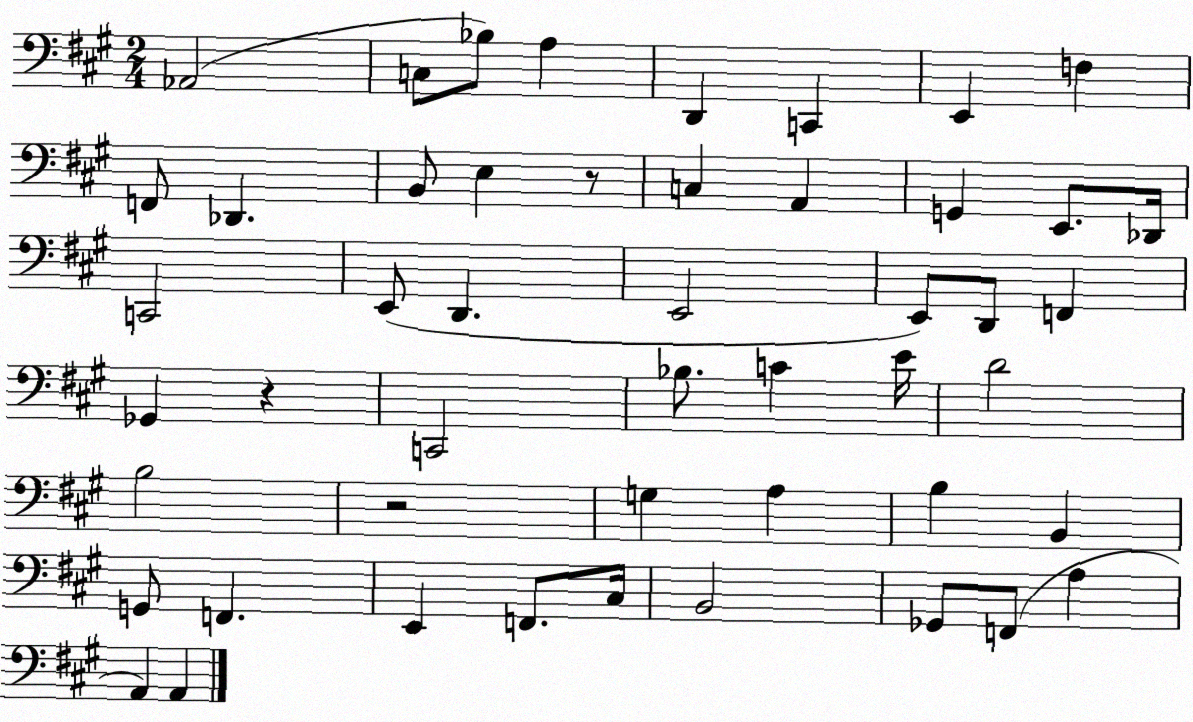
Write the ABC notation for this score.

X:1
T:
M:2/4
L:1/8
K:A clef=bass
(_A,,4 | =C, _B,) A,2 | D,,2 =C,,2 | E,,2 =F,2 |
=F,, _D,,3 | B,, E,2 z | =C,2 A,,2 | =G,,2 E,,3/2 _D,,/2 |
=C,,4 | (E,, D,,3 | E,,4 | E,,) D,, =F,,2 |
_G,,2 z2 | =C,,4 | _B,3/2 =C2 E/2 | D4 |
B,4 | z4 | =G,2 A,2 | B,2 B,,2 |
=G,, =F,,3 | E,,2 =F,,3/2 C,/2 | B,,4 | _G,, (=F,, A,2 |
A,,2) A,,2 |]